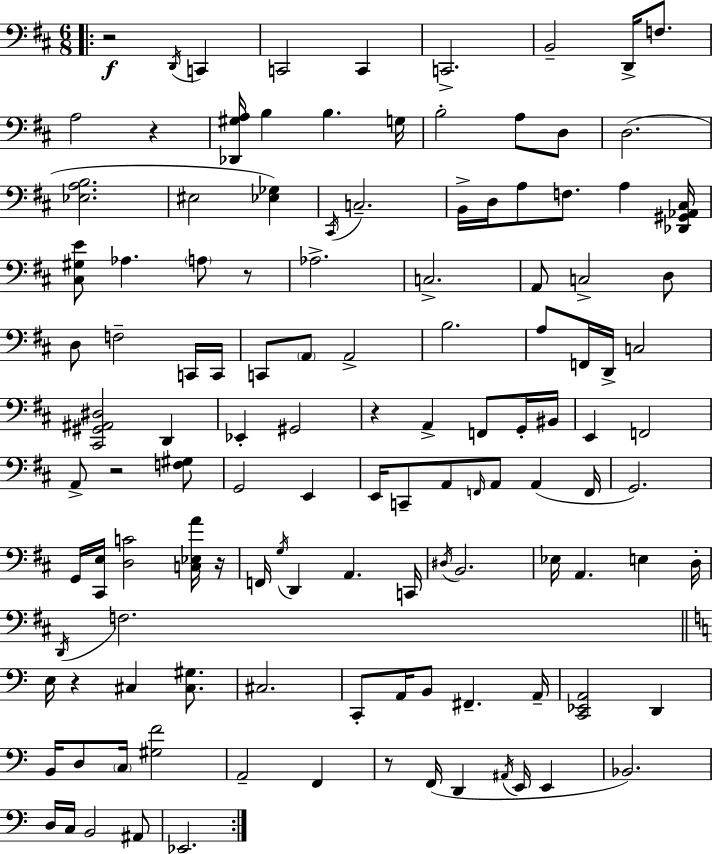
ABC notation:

X:1
T:
M:6/8
L:1/8
K:D clef=bass
|: !f!z4 {/D,,/2} =C,,2 | =C,,4 =C,,2 | !accent!=C,,6 | !tenuto!B,,4 !accent!D,,/2 =F,3/2 |
A,4 z2 | [_D,,^G,A,]/2 B,2 B,3 =G,/2 | .B,4 A, D, | (D,6 |
[_E,A,B,]6 | ^E,4 [_E,_G,]2) | {/C,,/2} !tenuto!=C,6 | !accent!B,,/2 D,/2 A, =F,3/2 A,2 [_D,,^G,,_A,,C,]/2 |
[C,^G,E] _A,3 =A, z | !accent!_A,6 | !accent!=C,6 | A,, !accent!=C,4 D, |
D, !tenuto!=F,4 =C,,/2 =C,,/2 | =C,, A,, !accent!A,,4 | B,6 | A, =F,,/2 !accent!D,,/2 =C,4 |
[C,,^G,,^A,,^D,]4 =D,,2 | ._E,,2 ^G,,4 | z2 !accent!A,,2 =F,, .G,,/2 ^B,,/2 | E,,2 =F,,4 |
!accent!A,, z4 [=F,^G,] | G,,4 E,,2 | E,,/2 !tenuto!=C,, A,, {=F,,/2} A,, (A,,2 =F,,/2 | G,,6) |
G,,/2 [C,,E,]/2 [D,=C]4 [=C,_E,A]/2 z/2 | =F,,/2 {/G,/2} D,,2 A,,3 =C,,/2 | {/^D,/2} B,,6 | _E,/2 A,,3 =E,2 .D,/2 |
{/D,,/2} =F,6 ||
K:Am clef=bass
E,/2 z2 ^C,2 [^C,^G,]3/2 | ^C,6 | .C,, A,,/2 B,, !tenuto!^F,,3 !tenuto!A,,/2 | [C,,_E,,A,,]4 D,,2 |
B,,/2 D, C,/2 [^G,F]4 | !tenuto!A,,4 F,,2 | z (F,,/2 D,,2 {/^A,,/2} E,,/2 E,,2 | _B,,6) |
D,/2 C,/2 B,,4 ^A,, | _E,,6 :|